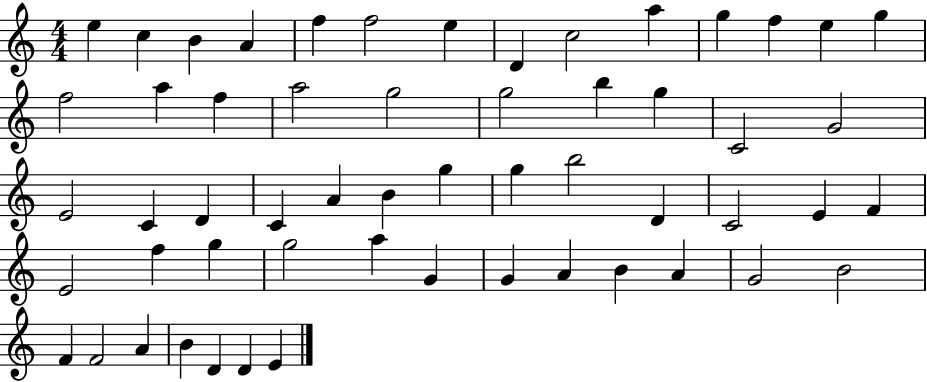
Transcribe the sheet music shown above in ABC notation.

X:1
T:
M:4/4
L:1/8
K:C
e2 c2 B2 A2 | f2 f4 e2 | D2 c4 a2 | g2 f2 e2 g2 |
f4 a2 f2 | a4 g4 | g4 b2 g2 | C4 G4 |
E4 C2 D2 | C2 A2 B2 g2 | g2 b4 D2 | C4 E2 F2 |
E4 f2 g2 | g4 a2 G2 | G2 A2 B2 A2 | G4 B4 |
F2 F4 A2 | B2 D2 D2 E2 |]